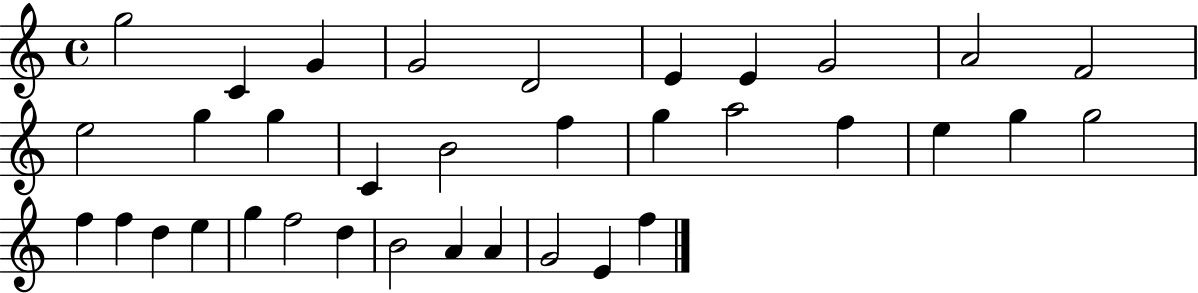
G5/h C4/q G4/q G4/h D4/h E4/q E4/q G4/h A4/h F4/h E5/h G5/q G5/q C4/q B4/h F5/q G5/q A5/h F5/q E5/q G5/q G5/h F5/q F5/q D5/q E5/q G5/q F5/h D5/q B4/h A4/q A4/q G4/h E4/q F5/q